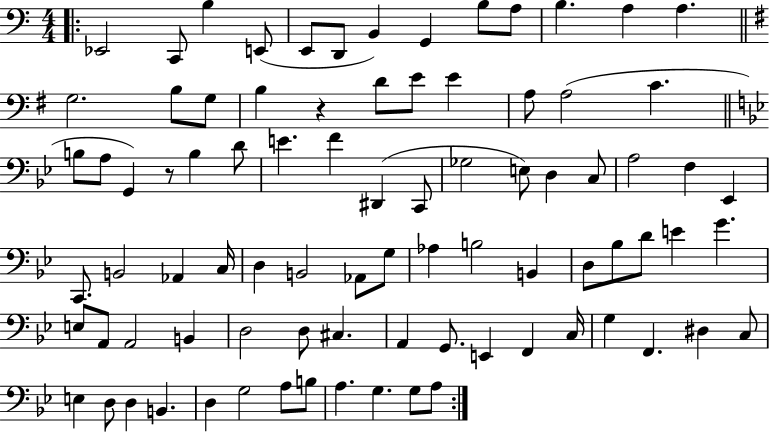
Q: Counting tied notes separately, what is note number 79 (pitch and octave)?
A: B3